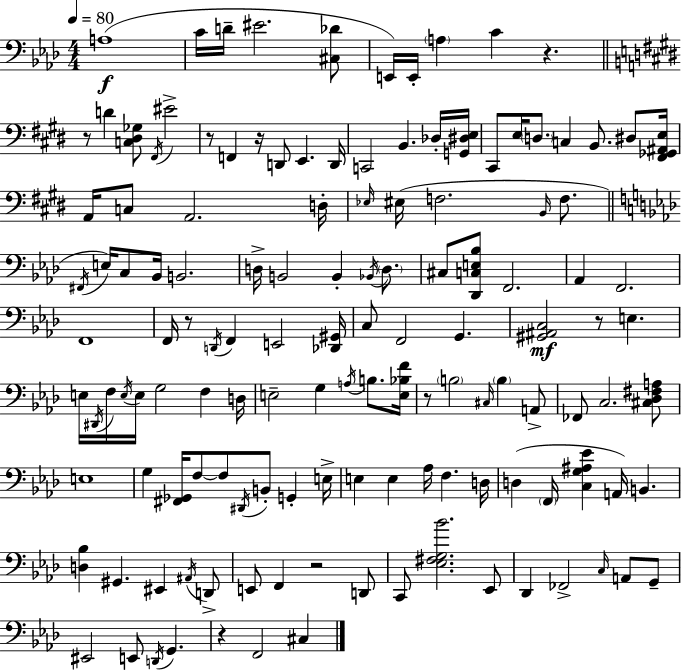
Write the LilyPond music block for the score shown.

{
  \clef bass
  \numericTimeSignature
  \time 4/4
  \key aes \major
  \tempo 4 = 80
  a1(\f | c'16 d'16-- eis'2. <cis des'>8 | e,16) e,16-. \parenthesize a4 c'4 r4. | \bar "||" \break \key e \major r8 d'4 <c dis ges>8 \acciaccatura { fis,16 } eis'2-> | r8 f,4 r16 d,8 e,4. d,16 | c,2 b,4. des16-. <g, dis e>16 | cis,8 e16 \parenthesize d8. c4 b,8. dis8 <fis, ges, ais, e>16 | \break a,16 c8 a,2. d16-. | \grace { ees16 } eis16( f2. \grace { b,16 } f8. | \bar "||" \break \key aes \major \acciaccatura { fis,16 }) e16 c8 bes,16 b,2. | d16-> b,2 b,4-. \acciaccatura { bes,16 } \parenthesize d8. | cis8 <des, c e bes>8 f,2. | aes,4 f,2. | \break f,1 | f,16 r8 \acciaccatura { d,16 } f,4 e,2 <des, gis,>16 | c8 f,2 g,4. | <gis, ais, c>2\mf r8 e4. | \break e16 \acciaccatura { dis,16 } f16 \acciaccatura { e16 } e16 g2 f4 d16 | e2-- g4 \acciaccatura { a16 } b8. <e bes f'>16 | r8 \parenthesize b2 \grace { cis16 } \parenthesize b4 a,8-> | fes,8 c2. <cis des fis a>8 | \break e1 | g4 <fis, ges,>16 f8~ f8 \acciaccatura { dis,16 } b,8-. g,4-. e16-> | e4 e4 aes16 f4. d16 | d4( \parenthesize f,16 <c g ais ees'>4 a,16) b,4. | \break <d bes>4 gis,4. eis,4 \acciaccatura { ais,16 } d,8-> | e,8 f,4 r2 d,8 | c,8 <ees fis g bes'>2. ees,8 | des,4 fes,2-> \grace { c16 } a,8 g,8-- | \break eis,2 e,8 \acciaccatura { d,16 } g,4. | r4 f,2 cis4 | \bar "|."
}